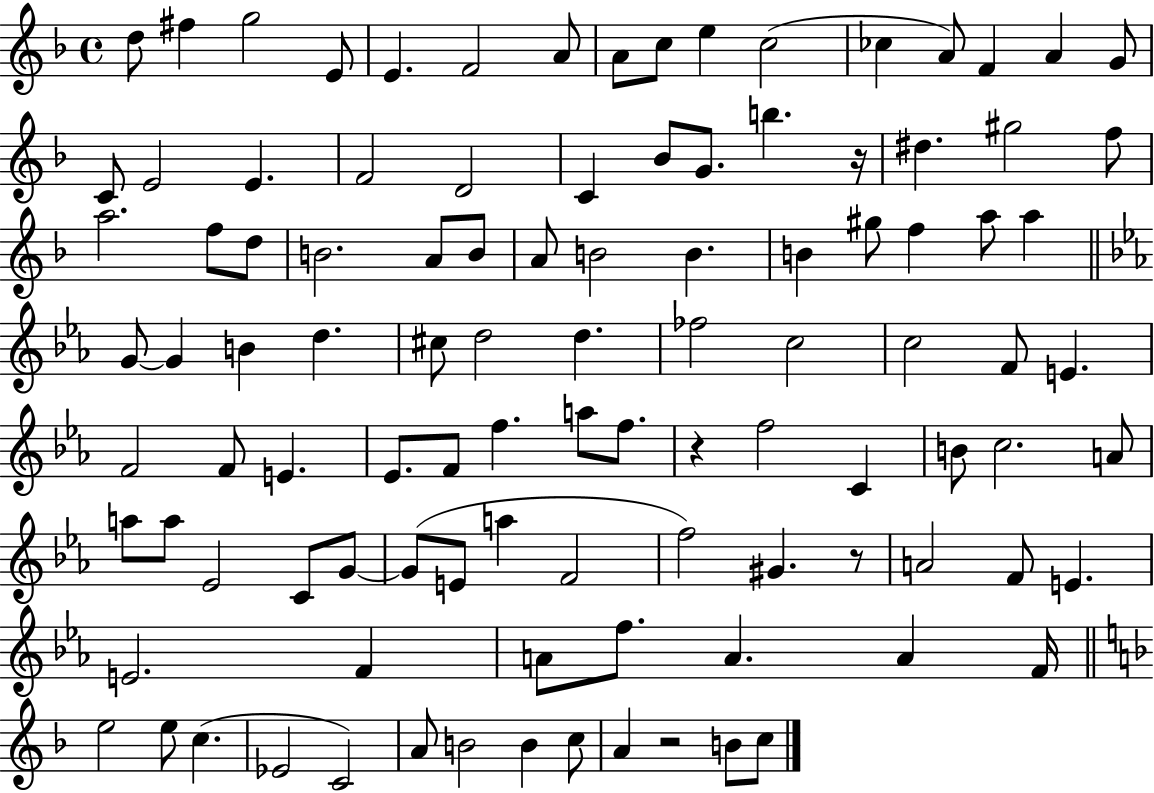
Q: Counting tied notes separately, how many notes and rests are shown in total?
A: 104